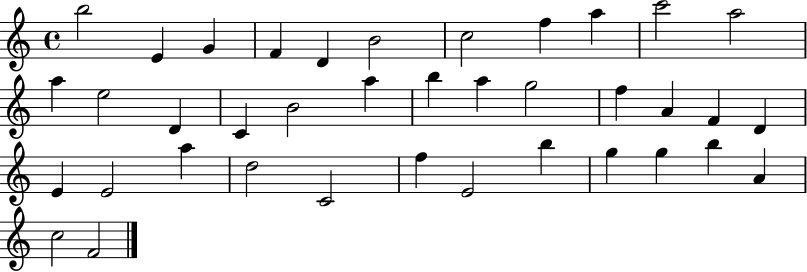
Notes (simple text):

B5/h E4/q G4/q F4/q D4/q B4/h C5/h F5/q A5/q C6/h A5/h A5/q E5/h D4/q C4/q B4/h A5/q B5/q A5/q G5/h F5/q A4/q F4/q D4/q E4/q E4/h A5/q D5/h C4/h F5/q E4/h B5/q G5/q G5/q B5/q A4/q C5/h F4/h